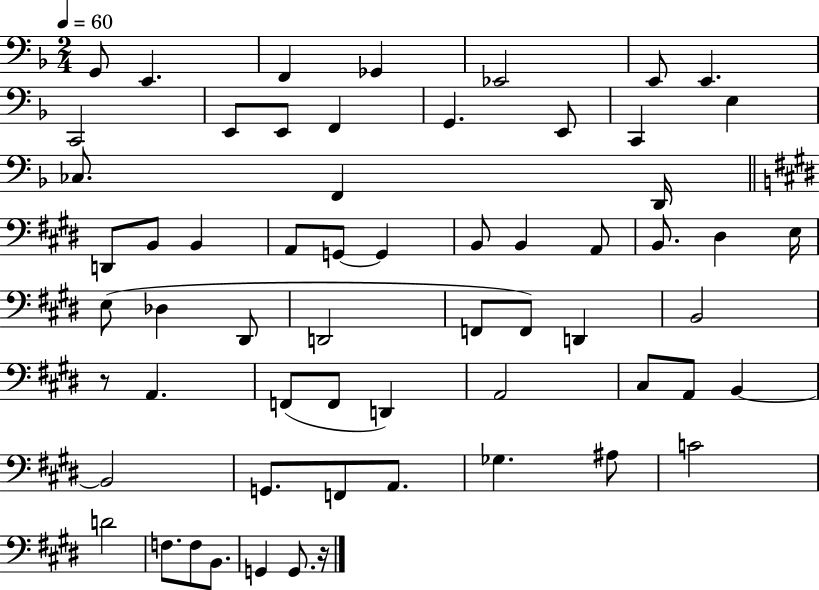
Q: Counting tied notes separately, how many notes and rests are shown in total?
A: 61